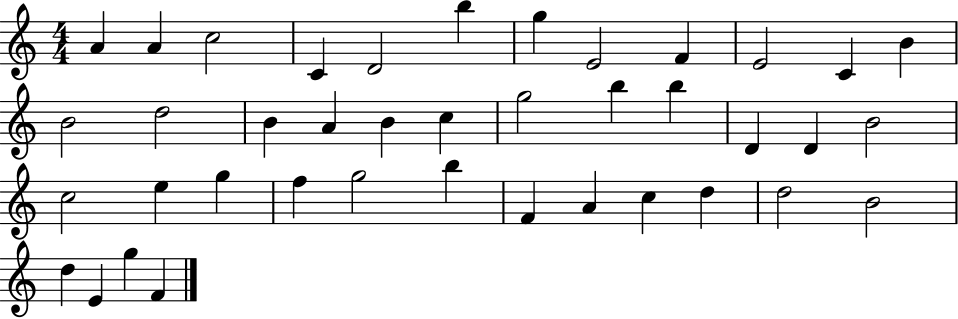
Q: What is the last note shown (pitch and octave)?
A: F4